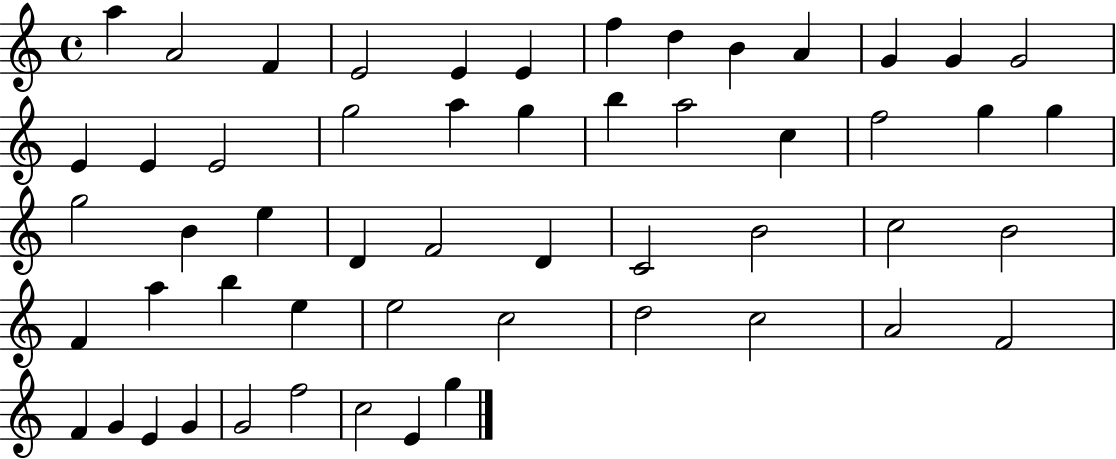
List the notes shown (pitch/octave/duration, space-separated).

A5/q A4/h F4/q E4/h E4/q E4/q F5/q D5/q B4/q A4/q G4/q G4/q G4/h E4/q E4/q E4/h G5/h A5/q G5/q B5/q A5/h C5/q F5/h G5/q G5/q G5/h B4/q E5/q D4/q F4/h D4/q C4/h B4/h C5/h B4/h F4/q A5/q B5/q E5/q E5/h C5/h D5/h C5/h A4/h F4/h F4/q G4/q E4/q G4/q G4/h F5/h C5/h E4/q G5/q